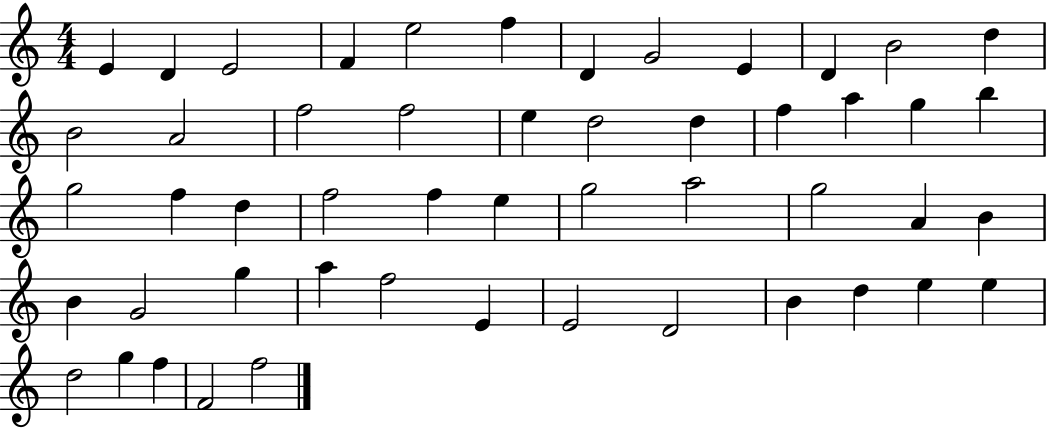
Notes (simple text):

E4/q D4/q E4/h F4/q E5/h F5/q D4/q G4/h E4/q D4/q B4/h D5/q B4/h A4/h F5/h F5/h E5/q D5/h D5/q F5/q A5/q G5/q B5/q G5/h F5/q D5/q F5/h F5/q E5/q G5/h A5/h G5/h A4/q B4/q B4/q G4/h G5/q A5/q F5/h E4/q E4/h D4/h B4/q D5/q E5/q E5/q D5/h G5/q F5/q F4/h F5/h